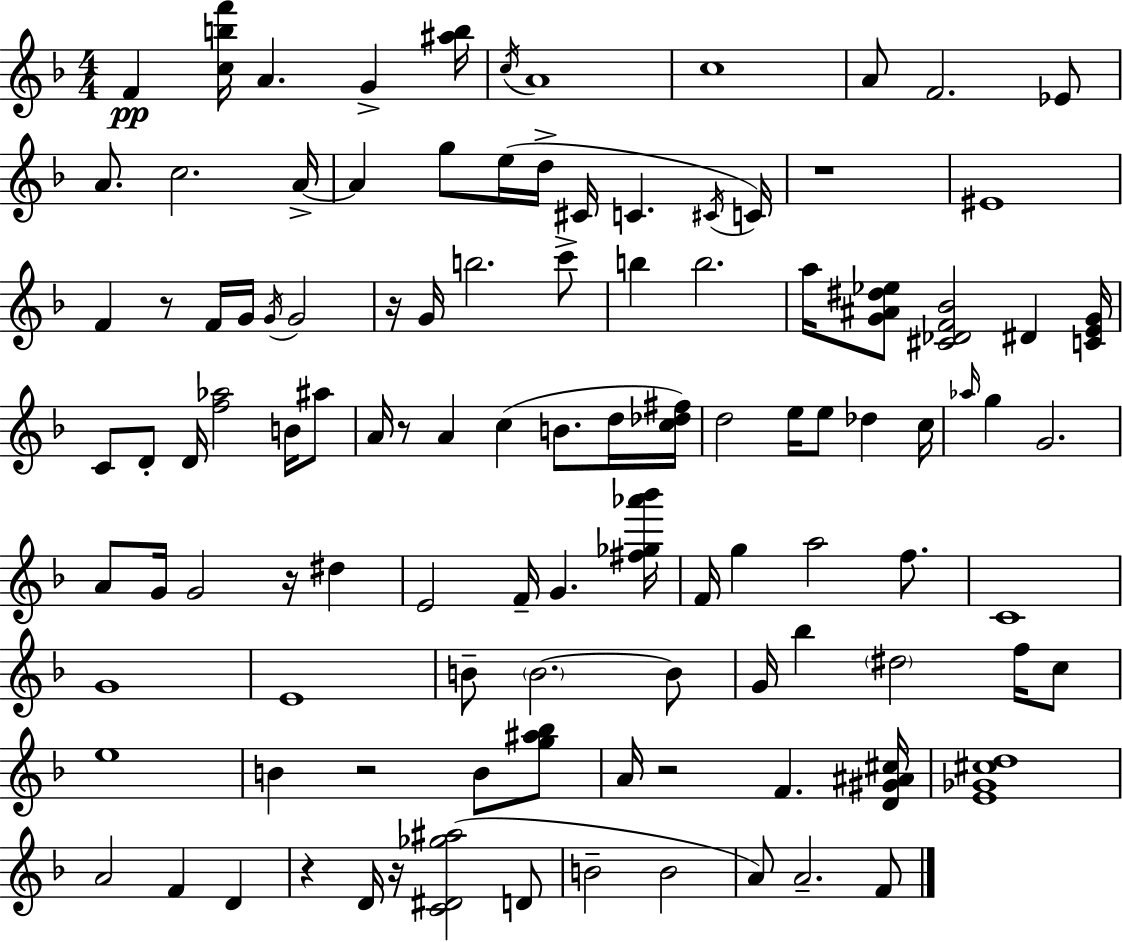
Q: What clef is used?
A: treble